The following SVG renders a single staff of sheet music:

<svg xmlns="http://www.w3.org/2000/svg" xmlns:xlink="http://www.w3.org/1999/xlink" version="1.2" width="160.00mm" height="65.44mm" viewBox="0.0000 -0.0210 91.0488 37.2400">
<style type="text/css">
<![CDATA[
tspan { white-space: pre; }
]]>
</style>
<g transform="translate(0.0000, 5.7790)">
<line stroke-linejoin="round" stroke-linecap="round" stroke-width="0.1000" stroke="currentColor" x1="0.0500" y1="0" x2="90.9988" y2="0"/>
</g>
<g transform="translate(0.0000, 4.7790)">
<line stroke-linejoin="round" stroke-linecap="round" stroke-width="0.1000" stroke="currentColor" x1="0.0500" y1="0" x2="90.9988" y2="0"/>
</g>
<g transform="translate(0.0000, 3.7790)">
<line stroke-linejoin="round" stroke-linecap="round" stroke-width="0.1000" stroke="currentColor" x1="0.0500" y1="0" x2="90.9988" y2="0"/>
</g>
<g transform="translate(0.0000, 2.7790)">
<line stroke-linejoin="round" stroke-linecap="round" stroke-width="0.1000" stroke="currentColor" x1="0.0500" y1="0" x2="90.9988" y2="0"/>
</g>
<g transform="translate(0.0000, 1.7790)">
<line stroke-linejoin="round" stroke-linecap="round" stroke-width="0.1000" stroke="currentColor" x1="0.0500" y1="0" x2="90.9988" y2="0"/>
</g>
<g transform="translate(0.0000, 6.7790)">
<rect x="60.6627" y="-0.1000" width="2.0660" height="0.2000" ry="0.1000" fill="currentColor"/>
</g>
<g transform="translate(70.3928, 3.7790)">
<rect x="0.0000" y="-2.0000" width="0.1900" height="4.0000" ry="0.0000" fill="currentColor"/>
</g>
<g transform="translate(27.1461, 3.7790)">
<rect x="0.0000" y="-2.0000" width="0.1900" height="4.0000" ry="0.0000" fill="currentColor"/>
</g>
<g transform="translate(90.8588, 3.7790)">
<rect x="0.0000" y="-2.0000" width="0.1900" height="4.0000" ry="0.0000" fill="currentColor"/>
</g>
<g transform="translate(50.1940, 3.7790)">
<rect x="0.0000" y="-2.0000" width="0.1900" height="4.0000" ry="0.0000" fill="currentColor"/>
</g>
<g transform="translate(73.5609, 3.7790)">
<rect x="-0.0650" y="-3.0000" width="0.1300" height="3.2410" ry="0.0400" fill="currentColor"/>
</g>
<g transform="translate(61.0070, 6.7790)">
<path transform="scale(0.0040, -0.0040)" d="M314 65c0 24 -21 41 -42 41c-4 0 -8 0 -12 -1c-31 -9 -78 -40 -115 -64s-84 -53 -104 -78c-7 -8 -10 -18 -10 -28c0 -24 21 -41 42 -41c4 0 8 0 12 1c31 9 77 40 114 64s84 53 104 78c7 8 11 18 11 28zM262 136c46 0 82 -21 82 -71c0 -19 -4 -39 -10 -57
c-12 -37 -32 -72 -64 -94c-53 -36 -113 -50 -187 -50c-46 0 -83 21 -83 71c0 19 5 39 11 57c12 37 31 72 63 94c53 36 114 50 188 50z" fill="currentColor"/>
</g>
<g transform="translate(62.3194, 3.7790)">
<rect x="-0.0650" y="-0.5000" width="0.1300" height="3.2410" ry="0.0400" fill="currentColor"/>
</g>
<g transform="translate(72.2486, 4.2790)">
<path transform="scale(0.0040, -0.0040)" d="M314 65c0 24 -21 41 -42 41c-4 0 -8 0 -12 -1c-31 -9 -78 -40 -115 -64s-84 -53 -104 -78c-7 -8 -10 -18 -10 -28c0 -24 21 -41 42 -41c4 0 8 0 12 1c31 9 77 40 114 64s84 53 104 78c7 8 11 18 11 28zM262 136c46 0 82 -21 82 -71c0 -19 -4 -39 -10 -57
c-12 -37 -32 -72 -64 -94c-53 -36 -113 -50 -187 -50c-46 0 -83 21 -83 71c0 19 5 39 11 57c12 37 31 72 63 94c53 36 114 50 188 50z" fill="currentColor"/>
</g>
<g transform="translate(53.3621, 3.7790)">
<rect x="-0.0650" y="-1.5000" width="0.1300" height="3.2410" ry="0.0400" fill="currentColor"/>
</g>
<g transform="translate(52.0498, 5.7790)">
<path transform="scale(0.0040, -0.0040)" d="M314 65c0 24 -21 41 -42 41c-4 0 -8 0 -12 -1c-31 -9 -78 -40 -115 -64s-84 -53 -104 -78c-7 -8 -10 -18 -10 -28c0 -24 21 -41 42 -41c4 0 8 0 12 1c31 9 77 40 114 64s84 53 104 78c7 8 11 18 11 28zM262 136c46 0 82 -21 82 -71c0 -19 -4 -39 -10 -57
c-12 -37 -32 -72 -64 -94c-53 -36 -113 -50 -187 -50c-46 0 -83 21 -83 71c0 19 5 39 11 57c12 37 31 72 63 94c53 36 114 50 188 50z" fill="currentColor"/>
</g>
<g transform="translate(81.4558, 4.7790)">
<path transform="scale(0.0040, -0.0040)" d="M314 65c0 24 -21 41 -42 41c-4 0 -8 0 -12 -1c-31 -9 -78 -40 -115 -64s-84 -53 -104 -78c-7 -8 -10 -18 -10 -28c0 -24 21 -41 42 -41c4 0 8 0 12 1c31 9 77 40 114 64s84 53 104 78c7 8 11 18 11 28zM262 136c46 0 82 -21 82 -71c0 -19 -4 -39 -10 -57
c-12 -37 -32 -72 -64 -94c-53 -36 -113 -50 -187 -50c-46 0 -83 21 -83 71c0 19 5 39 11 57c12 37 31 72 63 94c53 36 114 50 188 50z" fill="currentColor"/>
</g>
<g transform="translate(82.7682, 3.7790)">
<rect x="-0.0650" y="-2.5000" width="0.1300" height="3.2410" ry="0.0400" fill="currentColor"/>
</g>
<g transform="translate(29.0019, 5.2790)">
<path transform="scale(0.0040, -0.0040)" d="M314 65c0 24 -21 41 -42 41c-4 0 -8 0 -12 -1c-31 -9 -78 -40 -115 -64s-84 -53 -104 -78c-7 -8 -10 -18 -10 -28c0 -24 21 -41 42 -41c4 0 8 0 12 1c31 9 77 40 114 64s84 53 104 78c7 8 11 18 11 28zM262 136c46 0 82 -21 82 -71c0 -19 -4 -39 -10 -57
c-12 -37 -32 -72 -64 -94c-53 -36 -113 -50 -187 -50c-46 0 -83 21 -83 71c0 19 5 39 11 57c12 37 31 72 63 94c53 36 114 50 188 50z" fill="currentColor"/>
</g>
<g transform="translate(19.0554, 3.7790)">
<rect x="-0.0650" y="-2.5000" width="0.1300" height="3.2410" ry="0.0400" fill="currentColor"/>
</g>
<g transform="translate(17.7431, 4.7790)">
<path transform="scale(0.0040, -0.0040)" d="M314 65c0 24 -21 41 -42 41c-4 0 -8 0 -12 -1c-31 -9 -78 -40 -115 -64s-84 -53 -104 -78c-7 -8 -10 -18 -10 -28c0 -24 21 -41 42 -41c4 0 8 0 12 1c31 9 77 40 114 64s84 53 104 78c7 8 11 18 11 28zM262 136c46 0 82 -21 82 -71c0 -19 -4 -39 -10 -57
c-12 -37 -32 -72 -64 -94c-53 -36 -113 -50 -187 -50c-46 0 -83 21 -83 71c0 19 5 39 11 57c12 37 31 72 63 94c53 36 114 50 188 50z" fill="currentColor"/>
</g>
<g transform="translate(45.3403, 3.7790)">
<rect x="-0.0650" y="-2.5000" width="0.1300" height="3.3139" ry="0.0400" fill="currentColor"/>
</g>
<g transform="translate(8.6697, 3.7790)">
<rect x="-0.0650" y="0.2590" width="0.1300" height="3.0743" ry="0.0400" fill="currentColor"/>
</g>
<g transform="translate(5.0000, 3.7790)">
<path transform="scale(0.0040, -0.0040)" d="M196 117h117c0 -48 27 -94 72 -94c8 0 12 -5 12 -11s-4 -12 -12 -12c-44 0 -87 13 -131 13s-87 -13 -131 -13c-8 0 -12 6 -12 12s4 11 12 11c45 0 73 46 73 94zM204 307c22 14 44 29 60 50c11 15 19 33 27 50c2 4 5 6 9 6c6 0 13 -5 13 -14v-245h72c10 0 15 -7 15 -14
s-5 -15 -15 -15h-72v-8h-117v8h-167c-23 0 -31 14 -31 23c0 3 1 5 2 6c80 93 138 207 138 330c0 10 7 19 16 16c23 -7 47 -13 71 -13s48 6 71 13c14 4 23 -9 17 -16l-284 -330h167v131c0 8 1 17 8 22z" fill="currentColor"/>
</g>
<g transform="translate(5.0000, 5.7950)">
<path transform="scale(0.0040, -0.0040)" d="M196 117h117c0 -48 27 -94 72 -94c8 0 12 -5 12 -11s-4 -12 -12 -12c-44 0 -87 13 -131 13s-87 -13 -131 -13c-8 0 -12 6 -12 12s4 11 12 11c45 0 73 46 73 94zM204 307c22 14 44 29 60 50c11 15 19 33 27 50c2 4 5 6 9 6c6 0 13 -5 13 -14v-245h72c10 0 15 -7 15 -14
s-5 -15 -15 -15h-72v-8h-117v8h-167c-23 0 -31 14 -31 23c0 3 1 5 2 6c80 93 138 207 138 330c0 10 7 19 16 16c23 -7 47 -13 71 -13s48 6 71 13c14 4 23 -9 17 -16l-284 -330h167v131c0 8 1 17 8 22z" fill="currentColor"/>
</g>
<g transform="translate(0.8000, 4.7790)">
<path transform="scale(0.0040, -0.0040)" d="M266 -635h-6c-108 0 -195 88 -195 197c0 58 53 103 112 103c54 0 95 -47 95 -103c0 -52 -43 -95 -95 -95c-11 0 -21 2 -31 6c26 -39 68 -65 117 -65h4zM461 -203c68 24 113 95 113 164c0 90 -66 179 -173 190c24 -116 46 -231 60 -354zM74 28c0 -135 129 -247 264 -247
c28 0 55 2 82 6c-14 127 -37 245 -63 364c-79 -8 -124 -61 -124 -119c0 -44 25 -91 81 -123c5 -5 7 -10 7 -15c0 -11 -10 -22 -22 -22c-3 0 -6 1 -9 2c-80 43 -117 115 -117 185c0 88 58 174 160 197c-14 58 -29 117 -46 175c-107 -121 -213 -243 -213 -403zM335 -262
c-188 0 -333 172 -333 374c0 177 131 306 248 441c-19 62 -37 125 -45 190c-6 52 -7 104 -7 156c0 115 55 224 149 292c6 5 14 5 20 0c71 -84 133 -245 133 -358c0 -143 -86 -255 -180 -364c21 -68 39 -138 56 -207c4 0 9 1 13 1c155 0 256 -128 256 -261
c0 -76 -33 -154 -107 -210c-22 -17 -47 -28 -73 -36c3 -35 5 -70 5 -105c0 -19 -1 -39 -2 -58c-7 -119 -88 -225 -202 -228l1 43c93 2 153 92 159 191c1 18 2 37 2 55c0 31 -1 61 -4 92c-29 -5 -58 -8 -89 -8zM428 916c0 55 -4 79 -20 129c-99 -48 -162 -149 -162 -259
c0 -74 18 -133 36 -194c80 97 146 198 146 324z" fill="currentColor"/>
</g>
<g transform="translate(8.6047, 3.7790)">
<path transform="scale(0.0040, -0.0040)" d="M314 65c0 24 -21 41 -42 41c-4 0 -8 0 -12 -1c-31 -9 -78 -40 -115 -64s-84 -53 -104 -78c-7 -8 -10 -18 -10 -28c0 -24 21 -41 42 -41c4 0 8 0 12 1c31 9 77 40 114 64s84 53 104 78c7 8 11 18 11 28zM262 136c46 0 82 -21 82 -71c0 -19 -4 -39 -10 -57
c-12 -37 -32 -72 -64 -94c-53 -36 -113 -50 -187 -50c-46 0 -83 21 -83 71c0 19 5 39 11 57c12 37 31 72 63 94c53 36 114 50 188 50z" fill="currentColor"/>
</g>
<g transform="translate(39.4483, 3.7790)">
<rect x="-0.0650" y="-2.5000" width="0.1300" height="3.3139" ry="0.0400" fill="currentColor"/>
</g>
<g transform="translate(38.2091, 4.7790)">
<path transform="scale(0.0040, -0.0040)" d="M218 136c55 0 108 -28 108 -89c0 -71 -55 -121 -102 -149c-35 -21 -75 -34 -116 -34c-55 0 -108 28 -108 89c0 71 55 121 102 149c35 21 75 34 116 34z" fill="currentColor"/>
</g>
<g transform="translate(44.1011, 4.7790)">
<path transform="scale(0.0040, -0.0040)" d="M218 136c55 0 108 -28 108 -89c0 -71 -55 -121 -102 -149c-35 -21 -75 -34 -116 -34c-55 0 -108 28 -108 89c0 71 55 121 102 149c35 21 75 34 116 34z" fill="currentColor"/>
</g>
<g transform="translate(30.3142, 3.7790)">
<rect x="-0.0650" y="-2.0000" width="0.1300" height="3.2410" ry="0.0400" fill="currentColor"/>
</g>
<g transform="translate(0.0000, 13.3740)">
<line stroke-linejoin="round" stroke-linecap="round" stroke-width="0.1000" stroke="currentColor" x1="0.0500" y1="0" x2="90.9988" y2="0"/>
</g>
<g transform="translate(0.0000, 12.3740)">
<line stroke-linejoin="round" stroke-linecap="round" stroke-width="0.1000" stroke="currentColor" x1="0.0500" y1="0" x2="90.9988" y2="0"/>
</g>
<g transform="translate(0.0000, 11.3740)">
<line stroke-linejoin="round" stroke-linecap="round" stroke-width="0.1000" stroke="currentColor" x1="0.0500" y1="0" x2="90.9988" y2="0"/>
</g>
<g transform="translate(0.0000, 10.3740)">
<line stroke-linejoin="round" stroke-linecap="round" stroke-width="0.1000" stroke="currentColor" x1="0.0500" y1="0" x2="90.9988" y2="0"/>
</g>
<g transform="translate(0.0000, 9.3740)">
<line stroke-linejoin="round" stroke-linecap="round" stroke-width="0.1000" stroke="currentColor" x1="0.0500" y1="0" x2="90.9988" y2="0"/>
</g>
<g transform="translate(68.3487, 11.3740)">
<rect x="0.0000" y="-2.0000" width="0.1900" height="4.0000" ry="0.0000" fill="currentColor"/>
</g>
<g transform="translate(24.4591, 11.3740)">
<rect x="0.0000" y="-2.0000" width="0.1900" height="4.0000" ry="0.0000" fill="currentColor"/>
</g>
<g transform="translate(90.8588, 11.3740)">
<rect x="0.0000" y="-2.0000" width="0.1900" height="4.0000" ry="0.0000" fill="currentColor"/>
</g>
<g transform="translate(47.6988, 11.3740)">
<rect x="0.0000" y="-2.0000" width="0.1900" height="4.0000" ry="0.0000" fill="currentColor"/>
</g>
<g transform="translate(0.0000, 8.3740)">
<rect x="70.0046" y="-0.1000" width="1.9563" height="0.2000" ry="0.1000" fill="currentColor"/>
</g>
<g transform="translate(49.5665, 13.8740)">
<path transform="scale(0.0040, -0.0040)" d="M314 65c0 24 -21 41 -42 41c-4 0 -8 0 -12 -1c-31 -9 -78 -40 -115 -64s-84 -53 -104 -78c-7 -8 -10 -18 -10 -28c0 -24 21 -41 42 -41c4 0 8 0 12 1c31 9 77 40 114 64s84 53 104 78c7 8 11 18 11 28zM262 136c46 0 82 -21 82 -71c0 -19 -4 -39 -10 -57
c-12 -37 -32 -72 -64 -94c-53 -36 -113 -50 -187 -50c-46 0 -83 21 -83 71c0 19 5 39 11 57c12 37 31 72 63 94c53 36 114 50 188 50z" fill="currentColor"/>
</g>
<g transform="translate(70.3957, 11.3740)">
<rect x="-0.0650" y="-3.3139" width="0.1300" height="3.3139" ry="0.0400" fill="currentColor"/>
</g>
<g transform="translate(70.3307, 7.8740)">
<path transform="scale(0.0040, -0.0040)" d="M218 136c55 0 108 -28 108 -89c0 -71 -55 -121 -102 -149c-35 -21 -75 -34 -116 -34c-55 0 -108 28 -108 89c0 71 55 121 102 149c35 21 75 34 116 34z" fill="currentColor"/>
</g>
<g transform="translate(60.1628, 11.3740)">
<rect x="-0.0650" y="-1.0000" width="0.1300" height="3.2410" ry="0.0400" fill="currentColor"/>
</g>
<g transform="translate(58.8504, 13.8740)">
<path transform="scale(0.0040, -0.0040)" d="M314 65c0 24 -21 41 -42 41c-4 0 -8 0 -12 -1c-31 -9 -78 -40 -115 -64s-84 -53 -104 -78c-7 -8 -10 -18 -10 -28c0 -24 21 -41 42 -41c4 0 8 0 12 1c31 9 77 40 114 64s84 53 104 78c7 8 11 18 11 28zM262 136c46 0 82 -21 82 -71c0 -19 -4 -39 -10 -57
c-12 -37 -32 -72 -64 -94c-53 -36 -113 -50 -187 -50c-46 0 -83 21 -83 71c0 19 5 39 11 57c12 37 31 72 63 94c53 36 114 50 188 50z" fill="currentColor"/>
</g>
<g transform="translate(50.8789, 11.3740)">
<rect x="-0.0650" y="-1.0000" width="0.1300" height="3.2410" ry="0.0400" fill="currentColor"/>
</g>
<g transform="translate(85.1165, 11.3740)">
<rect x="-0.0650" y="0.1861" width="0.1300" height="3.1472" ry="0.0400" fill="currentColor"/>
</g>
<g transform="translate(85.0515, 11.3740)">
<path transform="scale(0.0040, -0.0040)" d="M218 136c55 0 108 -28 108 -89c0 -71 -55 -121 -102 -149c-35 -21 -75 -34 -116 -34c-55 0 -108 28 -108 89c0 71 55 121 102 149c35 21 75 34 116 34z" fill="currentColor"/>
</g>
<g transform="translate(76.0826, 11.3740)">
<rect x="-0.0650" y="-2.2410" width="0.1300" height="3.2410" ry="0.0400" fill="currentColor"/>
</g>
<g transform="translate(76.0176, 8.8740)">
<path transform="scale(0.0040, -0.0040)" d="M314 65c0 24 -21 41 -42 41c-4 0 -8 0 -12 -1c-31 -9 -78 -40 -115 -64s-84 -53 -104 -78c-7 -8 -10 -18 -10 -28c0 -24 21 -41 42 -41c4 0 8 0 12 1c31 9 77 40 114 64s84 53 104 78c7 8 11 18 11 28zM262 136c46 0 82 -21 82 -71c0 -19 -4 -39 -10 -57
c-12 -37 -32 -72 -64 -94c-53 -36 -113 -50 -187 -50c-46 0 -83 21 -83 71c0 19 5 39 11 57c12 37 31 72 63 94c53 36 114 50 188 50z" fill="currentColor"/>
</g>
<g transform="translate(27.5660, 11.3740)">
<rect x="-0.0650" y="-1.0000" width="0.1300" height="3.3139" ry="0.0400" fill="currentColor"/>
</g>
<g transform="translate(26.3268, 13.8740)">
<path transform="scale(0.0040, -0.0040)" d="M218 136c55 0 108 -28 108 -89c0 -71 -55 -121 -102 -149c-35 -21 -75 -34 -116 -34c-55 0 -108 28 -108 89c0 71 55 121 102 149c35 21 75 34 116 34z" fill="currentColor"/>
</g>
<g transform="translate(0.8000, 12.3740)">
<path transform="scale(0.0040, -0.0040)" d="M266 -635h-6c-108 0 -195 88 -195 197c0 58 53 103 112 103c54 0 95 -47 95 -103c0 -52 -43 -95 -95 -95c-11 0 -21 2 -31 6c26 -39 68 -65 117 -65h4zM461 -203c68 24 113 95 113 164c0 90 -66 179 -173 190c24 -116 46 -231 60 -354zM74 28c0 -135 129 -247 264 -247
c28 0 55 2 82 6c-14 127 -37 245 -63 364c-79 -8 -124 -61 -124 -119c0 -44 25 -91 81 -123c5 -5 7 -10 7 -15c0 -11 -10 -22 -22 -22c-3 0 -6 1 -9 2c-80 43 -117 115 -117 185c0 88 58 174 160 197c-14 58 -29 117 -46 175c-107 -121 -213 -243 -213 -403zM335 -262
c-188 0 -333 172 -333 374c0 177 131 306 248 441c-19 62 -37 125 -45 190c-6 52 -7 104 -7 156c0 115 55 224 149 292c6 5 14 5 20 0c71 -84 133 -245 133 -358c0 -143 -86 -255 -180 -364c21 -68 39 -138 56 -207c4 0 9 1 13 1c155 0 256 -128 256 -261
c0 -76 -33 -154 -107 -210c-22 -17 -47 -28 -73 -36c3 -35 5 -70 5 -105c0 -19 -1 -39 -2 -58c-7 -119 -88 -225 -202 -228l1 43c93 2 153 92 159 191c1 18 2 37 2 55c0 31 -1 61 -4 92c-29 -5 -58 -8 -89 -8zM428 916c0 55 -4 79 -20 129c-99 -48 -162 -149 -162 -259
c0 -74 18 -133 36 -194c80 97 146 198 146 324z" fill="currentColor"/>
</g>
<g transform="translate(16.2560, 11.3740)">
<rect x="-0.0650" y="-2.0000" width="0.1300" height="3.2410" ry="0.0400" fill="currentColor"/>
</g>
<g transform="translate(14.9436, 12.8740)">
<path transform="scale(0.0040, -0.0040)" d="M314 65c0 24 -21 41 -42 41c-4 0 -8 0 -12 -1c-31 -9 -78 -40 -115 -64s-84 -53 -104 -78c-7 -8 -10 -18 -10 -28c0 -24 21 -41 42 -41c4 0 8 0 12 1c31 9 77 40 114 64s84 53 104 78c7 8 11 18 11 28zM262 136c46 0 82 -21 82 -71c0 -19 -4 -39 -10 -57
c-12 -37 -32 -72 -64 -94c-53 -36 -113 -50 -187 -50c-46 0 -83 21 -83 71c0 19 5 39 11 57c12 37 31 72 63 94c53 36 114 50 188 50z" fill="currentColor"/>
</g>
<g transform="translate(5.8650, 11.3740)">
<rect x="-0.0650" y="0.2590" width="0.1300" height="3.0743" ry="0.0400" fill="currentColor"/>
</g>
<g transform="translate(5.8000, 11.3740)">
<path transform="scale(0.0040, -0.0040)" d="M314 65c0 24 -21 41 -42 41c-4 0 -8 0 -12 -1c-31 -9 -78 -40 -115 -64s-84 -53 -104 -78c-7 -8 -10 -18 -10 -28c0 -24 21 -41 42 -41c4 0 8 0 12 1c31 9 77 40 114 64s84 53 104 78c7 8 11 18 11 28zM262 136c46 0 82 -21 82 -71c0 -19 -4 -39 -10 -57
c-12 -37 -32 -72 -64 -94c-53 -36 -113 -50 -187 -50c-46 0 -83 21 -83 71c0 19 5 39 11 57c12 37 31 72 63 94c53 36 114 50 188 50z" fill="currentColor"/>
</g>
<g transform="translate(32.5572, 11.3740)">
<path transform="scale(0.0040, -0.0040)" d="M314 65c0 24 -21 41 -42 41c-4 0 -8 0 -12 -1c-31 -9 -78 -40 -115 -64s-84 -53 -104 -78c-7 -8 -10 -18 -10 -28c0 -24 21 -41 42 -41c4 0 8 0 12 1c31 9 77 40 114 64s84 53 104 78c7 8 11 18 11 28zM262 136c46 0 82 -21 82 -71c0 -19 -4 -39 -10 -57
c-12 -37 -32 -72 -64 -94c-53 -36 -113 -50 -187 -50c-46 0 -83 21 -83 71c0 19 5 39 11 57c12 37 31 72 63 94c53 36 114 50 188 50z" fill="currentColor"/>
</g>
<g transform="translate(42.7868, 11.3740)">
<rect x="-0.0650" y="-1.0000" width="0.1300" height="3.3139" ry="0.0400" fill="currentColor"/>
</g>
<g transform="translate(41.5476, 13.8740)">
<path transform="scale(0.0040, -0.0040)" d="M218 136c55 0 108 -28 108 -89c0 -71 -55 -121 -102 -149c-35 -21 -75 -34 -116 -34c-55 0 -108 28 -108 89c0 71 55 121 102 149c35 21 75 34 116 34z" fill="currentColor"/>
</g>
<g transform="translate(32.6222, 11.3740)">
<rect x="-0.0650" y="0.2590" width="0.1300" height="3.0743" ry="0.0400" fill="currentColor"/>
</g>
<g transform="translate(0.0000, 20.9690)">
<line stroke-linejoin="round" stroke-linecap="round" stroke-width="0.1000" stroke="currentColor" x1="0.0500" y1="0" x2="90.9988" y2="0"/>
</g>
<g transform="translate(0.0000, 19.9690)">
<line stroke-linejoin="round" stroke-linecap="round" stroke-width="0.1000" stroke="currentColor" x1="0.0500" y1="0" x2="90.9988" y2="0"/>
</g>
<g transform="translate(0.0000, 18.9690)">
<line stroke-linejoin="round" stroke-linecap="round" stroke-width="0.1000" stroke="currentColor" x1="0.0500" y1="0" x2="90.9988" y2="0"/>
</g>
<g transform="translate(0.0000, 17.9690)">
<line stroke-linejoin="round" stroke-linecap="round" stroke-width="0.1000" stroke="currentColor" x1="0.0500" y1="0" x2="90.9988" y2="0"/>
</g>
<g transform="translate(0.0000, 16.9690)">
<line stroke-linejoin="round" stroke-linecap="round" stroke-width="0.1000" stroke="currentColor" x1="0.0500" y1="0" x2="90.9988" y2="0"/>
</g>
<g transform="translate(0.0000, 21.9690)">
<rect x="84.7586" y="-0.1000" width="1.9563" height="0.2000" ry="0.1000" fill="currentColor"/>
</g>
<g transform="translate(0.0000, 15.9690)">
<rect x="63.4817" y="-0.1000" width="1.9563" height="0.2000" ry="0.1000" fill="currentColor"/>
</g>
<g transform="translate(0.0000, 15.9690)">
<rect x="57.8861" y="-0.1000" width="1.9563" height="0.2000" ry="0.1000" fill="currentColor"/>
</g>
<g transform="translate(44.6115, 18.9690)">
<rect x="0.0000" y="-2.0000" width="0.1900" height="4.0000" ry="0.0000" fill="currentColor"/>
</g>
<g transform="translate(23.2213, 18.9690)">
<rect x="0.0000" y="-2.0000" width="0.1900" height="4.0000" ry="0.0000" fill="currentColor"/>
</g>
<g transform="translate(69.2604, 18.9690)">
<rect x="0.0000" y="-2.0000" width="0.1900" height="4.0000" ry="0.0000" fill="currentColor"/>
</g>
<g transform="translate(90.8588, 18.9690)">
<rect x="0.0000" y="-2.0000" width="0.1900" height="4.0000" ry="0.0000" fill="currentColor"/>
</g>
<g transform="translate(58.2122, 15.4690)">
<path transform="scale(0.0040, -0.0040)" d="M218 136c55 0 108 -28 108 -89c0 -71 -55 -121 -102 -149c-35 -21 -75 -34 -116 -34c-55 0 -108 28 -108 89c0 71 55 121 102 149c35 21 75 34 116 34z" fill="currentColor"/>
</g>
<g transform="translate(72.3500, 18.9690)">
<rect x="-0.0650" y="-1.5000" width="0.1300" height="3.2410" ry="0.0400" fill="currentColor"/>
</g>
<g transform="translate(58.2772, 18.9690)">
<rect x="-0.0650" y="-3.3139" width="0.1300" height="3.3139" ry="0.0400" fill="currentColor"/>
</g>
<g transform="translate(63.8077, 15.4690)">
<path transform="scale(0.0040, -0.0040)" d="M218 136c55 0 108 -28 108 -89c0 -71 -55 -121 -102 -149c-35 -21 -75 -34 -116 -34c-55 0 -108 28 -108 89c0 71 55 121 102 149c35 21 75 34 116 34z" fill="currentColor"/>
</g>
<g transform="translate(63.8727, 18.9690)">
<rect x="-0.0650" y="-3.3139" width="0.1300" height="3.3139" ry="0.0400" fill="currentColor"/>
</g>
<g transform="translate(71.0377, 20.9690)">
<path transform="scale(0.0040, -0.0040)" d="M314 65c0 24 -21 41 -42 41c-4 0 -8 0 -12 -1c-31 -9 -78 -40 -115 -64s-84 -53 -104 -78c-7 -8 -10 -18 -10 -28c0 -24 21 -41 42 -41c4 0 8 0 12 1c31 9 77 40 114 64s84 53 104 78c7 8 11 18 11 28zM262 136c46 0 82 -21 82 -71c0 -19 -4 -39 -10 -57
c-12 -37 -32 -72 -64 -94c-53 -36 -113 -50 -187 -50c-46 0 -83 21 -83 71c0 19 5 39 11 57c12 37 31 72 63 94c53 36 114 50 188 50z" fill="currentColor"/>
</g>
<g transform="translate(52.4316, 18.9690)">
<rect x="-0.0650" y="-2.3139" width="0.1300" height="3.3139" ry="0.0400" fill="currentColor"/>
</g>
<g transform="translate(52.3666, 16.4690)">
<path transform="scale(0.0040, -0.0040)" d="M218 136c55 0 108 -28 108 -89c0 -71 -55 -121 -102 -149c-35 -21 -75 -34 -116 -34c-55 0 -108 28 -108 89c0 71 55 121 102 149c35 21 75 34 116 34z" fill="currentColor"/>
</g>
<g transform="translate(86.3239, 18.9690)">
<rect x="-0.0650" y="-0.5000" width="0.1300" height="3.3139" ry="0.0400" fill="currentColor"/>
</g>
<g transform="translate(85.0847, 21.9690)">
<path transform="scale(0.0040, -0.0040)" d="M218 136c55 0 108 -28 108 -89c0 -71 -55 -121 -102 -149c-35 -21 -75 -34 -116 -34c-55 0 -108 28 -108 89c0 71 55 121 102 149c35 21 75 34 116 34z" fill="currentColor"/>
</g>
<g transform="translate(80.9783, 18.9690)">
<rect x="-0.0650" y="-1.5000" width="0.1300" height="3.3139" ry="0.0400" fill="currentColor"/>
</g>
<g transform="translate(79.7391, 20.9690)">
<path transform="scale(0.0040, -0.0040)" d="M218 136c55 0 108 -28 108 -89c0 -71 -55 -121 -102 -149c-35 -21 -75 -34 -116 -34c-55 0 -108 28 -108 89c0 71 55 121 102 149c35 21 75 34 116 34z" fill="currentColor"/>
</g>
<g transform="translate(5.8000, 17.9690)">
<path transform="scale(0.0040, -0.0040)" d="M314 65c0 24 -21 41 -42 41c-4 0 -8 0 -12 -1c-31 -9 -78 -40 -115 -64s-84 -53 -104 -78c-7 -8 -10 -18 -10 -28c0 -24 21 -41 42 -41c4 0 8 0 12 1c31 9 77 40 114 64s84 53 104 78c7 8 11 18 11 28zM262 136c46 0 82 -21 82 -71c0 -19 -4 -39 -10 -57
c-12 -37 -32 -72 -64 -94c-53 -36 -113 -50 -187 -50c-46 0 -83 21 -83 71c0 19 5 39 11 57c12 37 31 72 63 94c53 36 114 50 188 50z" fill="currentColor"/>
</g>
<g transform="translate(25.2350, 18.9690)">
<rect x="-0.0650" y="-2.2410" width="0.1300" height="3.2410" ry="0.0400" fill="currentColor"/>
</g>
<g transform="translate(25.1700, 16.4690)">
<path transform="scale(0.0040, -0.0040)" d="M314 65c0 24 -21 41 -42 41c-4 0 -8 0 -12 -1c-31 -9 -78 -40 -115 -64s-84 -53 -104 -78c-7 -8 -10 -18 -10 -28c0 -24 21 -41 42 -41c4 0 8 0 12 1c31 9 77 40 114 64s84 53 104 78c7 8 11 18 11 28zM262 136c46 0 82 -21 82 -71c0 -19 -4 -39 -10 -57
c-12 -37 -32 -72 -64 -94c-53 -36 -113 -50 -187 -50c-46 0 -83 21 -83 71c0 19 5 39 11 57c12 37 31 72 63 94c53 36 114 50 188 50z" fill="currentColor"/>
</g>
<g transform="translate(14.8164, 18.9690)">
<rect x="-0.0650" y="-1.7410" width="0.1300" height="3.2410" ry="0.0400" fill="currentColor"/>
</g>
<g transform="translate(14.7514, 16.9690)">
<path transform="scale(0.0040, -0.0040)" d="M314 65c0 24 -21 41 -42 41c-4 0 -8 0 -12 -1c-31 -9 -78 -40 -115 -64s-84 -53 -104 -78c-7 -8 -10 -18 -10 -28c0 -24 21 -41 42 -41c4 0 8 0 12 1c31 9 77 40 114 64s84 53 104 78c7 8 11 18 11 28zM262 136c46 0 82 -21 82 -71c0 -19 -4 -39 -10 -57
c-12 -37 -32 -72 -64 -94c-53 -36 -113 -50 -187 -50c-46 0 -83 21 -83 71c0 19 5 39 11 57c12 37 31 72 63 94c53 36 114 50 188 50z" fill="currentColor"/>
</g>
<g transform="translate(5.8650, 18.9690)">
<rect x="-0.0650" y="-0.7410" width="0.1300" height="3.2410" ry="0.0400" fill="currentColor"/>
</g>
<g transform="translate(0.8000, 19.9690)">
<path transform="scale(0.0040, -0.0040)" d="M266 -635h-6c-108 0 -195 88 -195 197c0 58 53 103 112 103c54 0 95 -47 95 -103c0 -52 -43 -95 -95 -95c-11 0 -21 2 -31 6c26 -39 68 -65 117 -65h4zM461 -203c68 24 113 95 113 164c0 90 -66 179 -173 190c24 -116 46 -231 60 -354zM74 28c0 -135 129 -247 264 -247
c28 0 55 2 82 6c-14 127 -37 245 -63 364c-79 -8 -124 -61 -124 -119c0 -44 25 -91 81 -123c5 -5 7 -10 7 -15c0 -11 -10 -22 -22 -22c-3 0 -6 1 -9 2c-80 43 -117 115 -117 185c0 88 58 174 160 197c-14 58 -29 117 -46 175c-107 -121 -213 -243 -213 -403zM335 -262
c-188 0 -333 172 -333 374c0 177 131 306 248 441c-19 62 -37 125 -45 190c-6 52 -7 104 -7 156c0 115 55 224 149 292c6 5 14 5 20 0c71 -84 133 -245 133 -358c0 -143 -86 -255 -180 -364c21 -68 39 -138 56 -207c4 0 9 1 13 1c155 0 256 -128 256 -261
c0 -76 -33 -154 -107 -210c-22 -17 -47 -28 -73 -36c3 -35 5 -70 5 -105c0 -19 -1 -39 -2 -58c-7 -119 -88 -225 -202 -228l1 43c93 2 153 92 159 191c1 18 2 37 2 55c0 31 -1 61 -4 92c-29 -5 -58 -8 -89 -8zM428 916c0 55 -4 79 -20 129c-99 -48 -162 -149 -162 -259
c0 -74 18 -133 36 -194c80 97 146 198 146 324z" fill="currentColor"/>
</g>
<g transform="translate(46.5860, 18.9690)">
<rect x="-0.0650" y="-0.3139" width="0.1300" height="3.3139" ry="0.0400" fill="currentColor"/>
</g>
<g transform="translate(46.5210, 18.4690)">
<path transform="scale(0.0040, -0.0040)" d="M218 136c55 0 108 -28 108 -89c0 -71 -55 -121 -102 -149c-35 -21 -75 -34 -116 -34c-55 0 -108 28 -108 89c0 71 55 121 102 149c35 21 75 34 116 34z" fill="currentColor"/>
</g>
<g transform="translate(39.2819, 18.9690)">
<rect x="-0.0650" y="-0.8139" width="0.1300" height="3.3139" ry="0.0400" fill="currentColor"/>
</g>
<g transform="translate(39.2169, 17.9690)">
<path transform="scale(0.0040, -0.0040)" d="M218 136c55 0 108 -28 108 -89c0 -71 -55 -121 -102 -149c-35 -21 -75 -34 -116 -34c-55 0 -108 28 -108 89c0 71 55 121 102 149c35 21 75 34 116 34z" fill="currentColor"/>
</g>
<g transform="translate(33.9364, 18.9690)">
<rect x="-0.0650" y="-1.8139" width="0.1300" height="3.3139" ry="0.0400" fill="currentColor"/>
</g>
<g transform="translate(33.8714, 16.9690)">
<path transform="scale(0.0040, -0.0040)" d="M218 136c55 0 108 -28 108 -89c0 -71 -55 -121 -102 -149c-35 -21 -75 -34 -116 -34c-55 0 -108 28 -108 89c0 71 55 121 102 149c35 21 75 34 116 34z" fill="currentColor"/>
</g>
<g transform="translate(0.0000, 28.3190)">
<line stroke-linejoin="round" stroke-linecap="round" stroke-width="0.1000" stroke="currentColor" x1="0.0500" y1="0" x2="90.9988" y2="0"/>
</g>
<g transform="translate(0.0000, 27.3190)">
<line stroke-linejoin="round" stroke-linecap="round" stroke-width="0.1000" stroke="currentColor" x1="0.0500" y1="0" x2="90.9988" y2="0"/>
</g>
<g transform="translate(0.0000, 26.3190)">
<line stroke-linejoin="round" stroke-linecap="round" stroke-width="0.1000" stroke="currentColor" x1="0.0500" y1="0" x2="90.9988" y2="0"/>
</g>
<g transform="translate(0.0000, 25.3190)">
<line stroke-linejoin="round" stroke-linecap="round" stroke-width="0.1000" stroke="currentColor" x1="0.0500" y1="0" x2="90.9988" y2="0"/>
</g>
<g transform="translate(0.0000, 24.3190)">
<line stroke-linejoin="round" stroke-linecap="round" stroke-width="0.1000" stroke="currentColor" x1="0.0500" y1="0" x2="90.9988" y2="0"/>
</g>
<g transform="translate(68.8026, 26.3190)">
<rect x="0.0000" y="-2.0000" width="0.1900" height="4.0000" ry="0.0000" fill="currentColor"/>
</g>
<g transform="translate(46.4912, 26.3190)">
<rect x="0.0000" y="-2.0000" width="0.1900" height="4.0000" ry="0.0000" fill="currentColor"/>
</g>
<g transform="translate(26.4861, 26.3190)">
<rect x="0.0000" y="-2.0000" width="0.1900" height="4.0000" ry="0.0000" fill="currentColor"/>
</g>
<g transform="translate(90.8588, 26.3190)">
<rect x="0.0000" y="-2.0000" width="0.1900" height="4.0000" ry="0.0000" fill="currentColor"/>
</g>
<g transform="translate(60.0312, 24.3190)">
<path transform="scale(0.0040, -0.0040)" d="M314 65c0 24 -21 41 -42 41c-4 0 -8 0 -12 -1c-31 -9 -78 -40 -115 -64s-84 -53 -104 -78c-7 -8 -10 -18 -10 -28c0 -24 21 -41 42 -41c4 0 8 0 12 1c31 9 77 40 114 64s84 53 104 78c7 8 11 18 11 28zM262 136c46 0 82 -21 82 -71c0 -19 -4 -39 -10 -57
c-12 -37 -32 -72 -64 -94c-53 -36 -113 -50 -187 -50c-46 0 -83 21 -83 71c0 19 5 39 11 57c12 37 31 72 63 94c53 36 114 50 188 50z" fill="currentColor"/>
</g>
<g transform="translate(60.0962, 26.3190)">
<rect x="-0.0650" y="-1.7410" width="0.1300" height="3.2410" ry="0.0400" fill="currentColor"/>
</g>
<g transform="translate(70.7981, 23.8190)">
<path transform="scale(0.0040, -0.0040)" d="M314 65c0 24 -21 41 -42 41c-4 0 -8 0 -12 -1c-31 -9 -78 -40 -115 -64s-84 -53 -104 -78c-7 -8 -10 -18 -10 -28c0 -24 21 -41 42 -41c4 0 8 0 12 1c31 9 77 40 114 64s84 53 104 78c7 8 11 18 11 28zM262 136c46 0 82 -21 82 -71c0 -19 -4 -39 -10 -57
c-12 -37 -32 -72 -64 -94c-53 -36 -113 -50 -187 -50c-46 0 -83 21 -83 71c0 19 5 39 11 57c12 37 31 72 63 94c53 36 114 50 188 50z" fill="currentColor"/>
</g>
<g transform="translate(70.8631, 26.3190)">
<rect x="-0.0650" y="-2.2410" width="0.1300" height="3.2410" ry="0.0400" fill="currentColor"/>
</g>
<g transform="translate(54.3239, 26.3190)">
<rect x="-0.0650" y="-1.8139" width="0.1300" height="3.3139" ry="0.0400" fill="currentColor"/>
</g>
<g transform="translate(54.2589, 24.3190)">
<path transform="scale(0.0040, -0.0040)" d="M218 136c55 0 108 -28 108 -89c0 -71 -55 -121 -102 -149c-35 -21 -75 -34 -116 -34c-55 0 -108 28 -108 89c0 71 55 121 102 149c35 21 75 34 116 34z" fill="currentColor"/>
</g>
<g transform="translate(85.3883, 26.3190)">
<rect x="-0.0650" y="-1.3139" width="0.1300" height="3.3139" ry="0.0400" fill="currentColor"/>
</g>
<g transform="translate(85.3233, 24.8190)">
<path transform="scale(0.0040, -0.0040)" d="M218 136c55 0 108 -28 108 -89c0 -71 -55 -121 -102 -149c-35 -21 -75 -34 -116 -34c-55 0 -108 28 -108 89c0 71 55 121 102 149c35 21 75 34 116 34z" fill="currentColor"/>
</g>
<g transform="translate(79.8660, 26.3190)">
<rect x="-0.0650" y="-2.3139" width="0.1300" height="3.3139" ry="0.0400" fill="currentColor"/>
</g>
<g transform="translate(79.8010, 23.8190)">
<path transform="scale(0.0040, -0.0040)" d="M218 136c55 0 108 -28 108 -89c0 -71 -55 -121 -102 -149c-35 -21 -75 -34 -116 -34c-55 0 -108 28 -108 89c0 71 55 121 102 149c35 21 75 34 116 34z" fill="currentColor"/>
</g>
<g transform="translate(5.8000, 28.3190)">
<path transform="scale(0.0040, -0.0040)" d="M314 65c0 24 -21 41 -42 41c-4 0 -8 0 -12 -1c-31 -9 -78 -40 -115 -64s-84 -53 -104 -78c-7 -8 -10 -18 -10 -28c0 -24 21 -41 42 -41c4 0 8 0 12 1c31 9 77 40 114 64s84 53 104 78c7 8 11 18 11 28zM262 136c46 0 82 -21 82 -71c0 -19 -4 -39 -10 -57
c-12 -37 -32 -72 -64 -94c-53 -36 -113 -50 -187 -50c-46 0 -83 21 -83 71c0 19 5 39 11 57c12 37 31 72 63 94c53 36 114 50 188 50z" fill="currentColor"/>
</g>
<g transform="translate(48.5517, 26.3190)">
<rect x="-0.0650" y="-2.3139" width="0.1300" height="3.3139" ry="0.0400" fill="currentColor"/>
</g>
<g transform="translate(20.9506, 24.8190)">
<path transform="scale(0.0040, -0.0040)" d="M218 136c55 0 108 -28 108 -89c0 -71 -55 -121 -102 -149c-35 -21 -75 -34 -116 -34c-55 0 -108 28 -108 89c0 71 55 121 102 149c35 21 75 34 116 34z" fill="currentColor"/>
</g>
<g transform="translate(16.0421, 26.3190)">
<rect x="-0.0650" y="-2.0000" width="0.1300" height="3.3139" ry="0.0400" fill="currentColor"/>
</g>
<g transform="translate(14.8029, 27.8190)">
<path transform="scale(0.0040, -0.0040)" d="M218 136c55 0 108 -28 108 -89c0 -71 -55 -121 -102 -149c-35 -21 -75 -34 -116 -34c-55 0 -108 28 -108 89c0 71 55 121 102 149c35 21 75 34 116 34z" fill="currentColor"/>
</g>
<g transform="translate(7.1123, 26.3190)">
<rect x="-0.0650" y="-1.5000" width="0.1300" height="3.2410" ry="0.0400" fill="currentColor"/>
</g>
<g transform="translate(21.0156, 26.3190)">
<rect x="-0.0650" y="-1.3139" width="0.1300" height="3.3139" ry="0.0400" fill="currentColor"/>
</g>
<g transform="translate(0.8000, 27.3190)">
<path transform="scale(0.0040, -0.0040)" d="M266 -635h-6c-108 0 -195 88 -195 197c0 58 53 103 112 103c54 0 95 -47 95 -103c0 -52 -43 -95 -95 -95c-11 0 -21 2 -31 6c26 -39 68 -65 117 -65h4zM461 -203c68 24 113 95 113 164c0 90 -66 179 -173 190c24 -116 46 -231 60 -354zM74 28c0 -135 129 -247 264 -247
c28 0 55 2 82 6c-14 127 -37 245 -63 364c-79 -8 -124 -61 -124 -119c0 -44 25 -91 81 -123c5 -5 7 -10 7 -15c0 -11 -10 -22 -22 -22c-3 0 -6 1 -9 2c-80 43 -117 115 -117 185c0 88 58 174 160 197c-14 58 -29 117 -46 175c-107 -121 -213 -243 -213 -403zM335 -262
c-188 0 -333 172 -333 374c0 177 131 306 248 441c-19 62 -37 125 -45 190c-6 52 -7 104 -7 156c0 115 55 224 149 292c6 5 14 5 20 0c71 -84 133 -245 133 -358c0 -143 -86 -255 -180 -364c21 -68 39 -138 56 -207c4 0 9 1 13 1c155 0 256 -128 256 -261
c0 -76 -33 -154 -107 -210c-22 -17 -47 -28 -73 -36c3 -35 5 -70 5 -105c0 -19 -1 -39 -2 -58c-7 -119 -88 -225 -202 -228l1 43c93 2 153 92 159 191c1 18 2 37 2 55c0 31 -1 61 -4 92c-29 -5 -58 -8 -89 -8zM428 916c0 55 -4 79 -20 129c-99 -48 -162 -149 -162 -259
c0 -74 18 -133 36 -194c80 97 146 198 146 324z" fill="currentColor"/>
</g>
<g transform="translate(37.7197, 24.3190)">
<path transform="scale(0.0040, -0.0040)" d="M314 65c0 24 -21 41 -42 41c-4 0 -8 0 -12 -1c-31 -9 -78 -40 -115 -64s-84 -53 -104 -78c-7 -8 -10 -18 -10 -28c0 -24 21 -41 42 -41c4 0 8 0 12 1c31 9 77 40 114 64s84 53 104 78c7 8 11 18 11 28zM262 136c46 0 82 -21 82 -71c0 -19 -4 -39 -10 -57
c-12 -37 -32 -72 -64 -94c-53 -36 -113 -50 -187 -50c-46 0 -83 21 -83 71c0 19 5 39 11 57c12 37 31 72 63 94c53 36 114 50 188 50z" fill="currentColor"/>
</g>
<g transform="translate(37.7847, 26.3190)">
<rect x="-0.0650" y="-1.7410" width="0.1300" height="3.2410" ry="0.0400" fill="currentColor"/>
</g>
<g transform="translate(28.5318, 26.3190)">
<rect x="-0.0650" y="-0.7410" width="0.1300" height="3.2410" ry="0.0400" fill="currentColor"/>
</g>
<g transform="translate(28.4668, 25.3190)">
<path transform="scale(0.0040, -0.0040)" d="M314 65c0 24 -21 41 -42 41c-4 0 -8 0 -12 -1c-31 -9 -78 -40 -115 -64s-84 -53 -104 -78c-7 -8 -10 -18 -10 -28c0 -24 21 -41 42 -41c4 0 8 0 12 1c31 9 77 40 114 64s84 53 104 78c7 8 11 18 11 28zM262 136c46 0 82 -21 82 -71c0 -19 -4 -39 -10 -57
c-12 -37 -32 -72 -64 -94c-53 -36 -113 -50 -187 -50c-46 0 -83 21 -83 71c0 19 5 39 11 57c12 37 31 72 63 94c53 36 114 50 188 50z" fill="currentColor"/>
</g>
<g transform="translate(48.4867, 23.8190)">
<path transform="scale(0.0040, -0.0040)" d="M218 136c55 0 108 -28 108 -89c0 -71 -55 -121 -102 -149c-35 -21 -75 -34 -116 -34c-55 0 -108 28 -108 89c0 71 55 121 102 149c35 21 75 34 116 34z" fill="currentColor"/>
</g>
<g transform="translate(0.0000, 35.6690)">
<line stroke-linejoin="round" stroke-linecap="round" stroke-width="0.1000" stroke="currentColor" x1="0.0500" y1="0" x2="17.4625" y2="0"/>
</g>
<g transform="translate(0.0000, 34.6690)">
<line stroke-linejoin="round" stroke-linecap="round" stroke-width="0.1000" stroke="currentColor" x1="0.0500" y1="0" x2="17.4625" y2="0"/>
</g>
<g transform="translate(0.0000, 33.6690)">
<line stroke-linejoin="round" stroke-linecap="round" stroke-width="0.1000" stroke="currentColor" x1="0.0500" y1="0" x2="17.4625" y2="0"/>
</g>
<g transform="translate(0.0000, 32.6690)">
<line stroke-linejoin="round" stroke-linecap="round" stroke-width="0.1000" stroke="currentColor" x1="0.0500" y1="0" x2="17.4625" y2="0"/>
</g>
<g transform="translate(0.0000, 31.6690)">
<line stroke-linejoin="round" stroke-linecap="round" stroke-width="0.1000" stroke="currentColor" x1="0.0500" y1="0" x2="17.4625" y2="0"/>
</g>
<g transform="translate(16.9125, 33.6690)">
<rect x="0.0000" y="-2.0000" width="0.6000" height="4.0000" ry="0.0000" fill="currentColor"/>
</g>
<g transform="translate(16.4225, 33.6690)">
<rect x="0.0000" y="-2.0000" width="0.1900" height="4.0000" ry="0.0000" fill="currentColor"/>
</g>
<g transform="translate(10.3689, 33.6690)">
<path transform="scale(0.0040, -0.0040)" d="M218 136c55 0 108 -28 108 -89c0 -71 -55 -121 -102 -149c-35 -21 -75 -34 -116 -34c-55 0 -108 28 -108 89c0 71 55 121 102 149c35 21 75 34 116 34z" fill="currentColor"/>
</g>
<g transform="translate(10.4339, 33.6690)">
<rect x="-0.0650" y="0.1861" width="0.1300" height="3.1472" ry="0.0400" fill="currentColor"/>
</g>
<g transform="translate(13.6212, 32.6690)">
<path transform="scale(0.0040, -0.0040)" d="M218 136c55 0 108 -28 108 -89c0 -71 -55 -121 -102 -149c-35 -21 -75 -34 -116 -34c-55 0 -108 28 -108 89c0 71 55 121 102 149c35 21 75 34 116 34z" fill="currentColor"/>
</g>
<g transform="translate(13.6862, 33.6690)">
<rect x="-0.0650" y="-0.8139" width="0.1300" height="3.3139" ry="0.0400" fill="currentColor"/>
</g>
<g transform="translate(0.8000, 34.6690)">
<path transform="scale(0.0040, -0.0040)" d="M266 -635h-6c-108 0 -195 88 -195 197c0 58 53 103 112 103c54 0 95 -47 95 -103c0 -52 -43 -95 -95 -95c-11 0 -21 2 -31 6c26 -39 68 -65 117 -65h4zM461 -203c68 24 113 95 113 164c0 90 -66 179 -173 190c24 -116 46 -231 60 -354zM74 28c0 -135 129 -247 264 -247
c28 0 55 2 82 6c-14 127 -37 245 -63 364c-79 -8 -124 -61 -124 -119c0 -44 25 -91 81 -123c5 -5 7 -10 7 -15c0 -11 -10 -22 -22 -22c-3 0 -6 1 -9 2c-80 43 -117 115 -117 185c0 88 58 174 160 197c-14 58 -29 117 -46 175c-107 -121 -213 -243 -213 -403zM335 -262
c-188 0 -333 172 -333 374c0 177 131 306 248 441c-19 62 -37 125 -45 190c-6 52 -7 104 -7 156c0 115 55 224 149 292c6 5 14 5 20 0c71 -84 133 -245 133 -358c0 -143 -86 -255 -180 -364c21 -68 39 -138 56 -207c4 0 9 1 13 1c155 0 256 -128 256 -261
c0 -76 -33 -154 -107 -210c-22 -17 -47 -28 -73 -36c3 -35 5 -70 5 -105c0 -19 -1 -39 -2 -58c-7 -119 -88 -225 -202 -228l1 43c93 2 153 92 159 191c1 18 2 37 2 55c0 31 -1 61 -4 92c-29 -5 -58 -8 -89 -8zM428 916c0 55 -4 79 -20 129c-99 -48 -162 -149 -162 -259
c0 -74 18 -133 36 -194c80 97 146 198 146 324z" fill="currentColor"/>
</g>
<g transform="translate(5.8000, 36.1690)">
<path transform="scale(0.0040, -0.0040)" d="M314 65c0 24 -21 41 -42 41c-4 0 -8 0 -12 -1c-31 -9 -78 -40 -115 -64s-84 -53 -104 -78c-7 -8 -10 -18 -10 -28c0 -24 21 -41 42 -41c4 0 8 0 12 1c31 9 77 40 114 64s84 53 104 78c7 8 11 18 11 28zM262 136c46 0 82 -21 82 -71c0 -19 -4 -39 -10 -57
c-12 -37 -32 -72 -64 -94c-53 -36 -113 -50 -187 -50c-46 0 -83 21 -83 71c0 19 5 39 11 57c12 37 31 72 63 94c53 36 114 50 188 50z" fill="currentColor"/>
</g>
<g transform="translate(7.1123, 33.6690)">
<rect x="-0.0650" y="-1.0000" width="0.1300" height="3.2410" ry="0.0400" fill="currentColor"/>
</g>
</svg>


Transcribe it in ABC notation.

X:1
T:
M:4/4
L:1/8
K:C
B4 G4 | F4 G2 G2 | E4 C4 | A4 G4 |
B4 F4 | D2 B4 D2 | D4 D4 | b2 g4 B2 |
d4 f4 | g4 f2 d2 | c2 g2 b2 b2 | E4 E2 C2 |
E4 F2 e2 | d4 f4 | g2 f2 f4 | g4 g2 e2 |
D4 B2 d2 |]